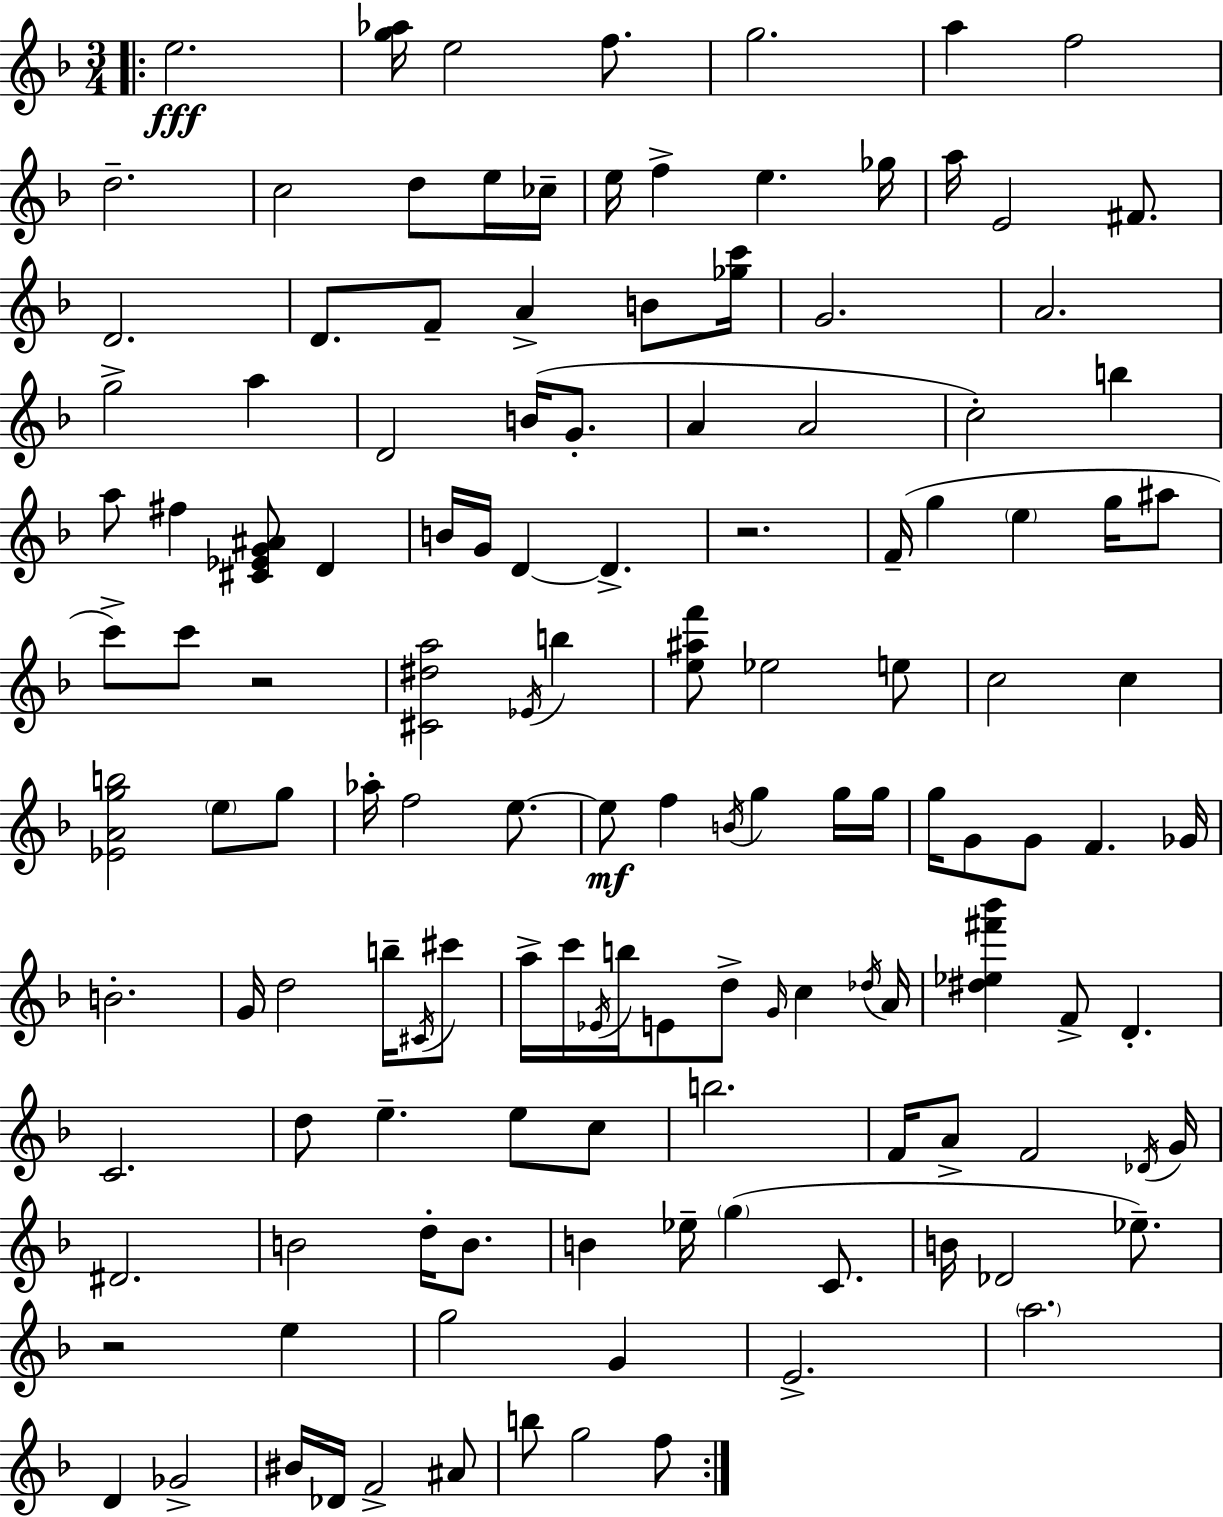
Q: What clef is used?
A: treble